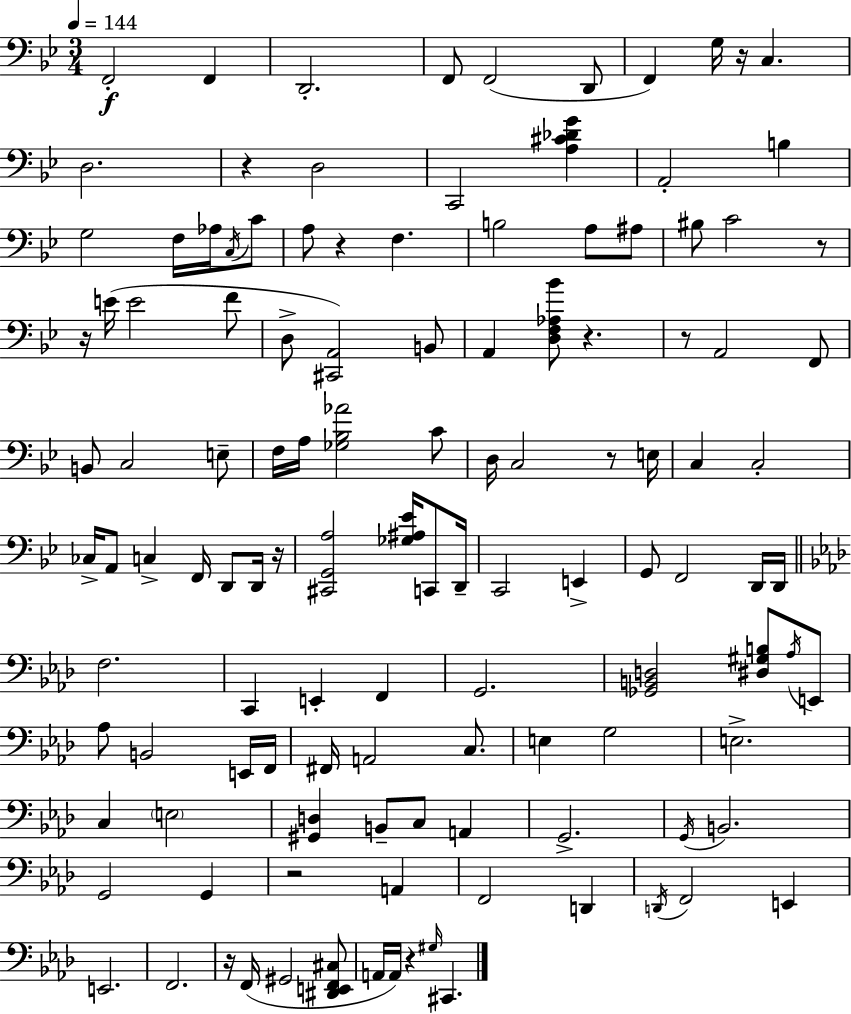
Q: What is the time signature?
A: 3/4